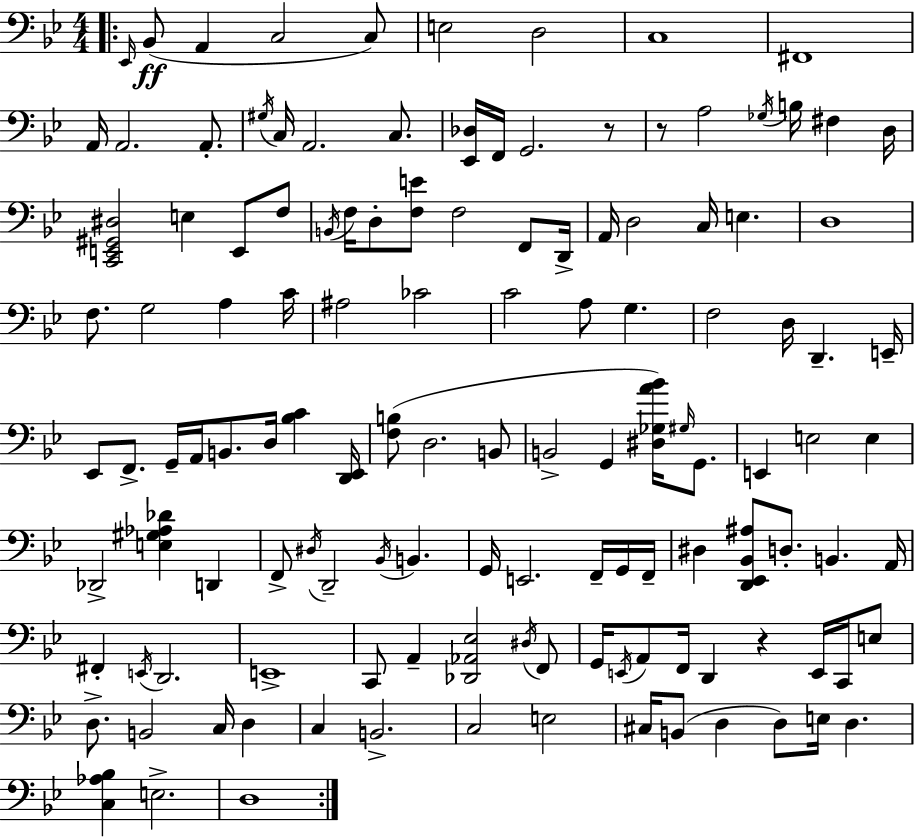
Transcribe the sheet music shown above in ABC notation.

X:1
T:
M:4/4
L:1/8
K:Gm clef=bass
|: {E,,/2} (!ff!B,, A,,2 C,4 C,) | =E,4 D,4 | C,8 | ^F,,8 |
A,,/2 A,,6 .A,,3/2 | {/^G,/2} C,/2 A,,6 C,3/2 | [E,,_D,]/2 F,,/2 G,,6 z | z A,4 {/_G,/2} =B,/2 ^F,2 D,/2 |
[C,,=E,,^G,,^D,]4 =E,2 =E,, F, | {/=B,,/2} F,/2 .D, [F,=E] F,4 F,, !accent!D,,/2 | A,,/2 D,4 C,/2 =E,3 | D,8 |
F,3/2 G,4 A,2 C/2 | ^A,4 _C4 | C4 A, G,3 | F,4 D,/2 !tenuto!D,,3 !tenuto!=E,,/2 |
E,, !accent!F,,3/2 !tenuto!G,,/2 A,,/2 =B,,3/2 D,/2 [_B,C]2 [D,,E,,]/2 | ([F,=B,] D,6 =B,, | !accent!=B,,4 G,,2 [^D,_G,A_B]/2) {^G,/2} =G,,3/2 | =E,,2 =E,4 =E,2 |
!accent!_D,,4 [=E,^G,_A,_D]2 =D,,2 | !accent!F,, {/^D,/2} !tenuto!=D,,4 {/B,,/2} =B,,3 | G,,/2 =E,,6 !tenuto!F,,/2 G,,/2 !tenuto!F,,/2 | ^D,2 [=D,,E,,B,,^A,] .=D,3/2 =B,,3 =A,,/2 |
.^F,,2 {/=E,,/2} D,,6 | !accent!=E,,8 | C,, !tenuto!A,,2 [_D,,_A,,E,]4 {/^D,/2} F,, | G,,/2 {/=E,,/2} A,, F,,/2 D,,2 z2 =E,,/2 C,,/2 =E, |
!accent!D,3/2 =B,,4 C,/2 D,2 | C,2 !accent!=B,,6 | C,4 =E,4 | ^C,/2 (=B,, D,2 D,) =E,/2 D,3 |
[C,_A,B,]2 !accent!=E,6 | D,8 :|